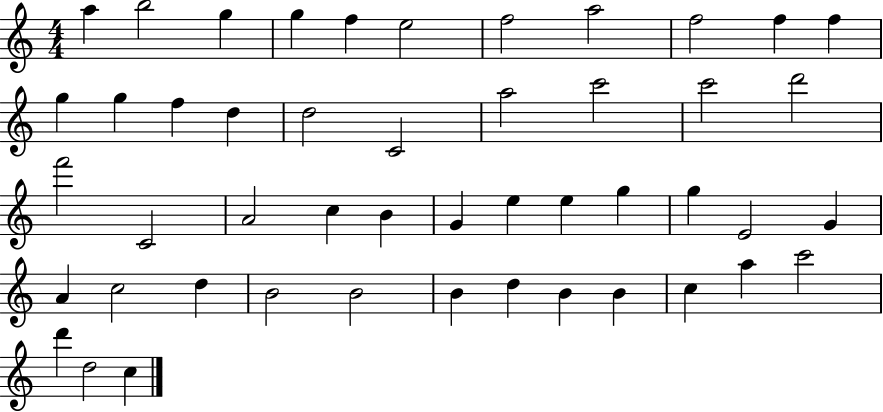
X:1
T:
M:4/4
L:1/8
K:C
a2 b4 g2 | g2 f2 e4 | f4 a4 | f4 f2 f2 |
g2 g2 f2 d2 | d4 C4 | a4 c'4 | c'4 d'4 |
f'4 C4 | A4 c2 B2 | G2 e2 e2 g2 | g2 E4 G2 |
A2 c4 d2 | B4 B4 | B2 d2 B2 B2 | c2 a2 c'4 |
d'2 d4 c2 |]